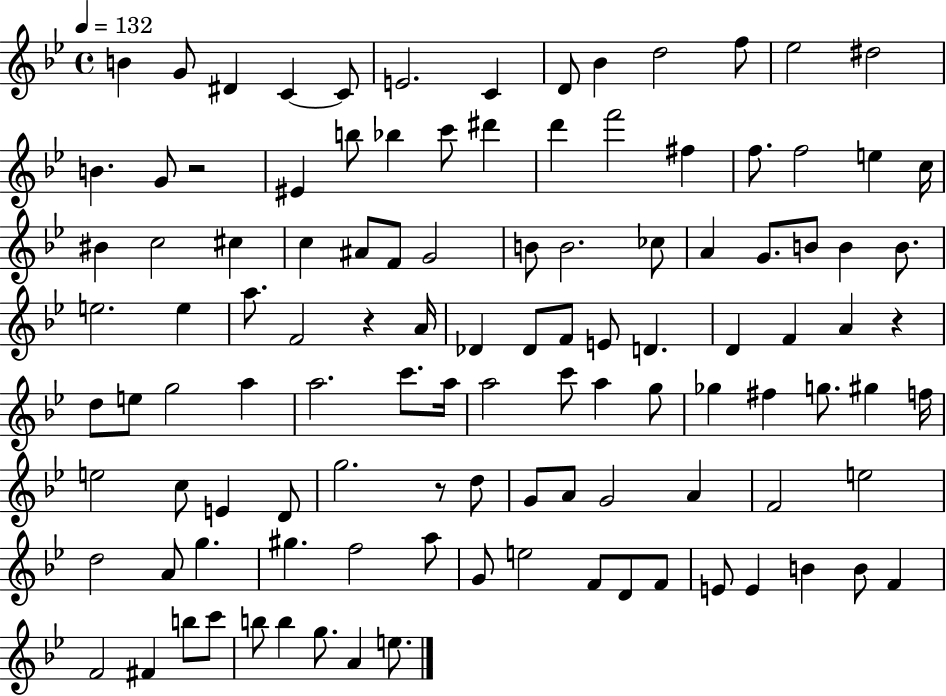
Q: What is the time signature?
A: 4/4